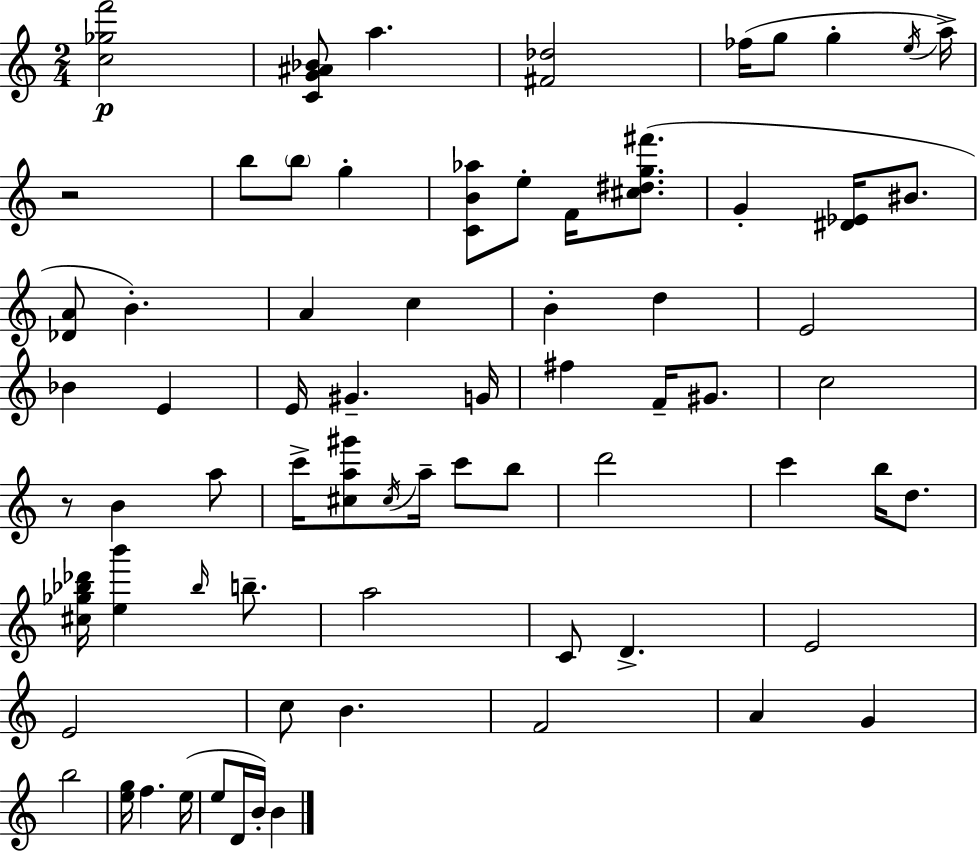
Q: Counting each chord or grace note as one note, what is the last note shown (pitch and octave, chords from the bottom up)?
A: B4